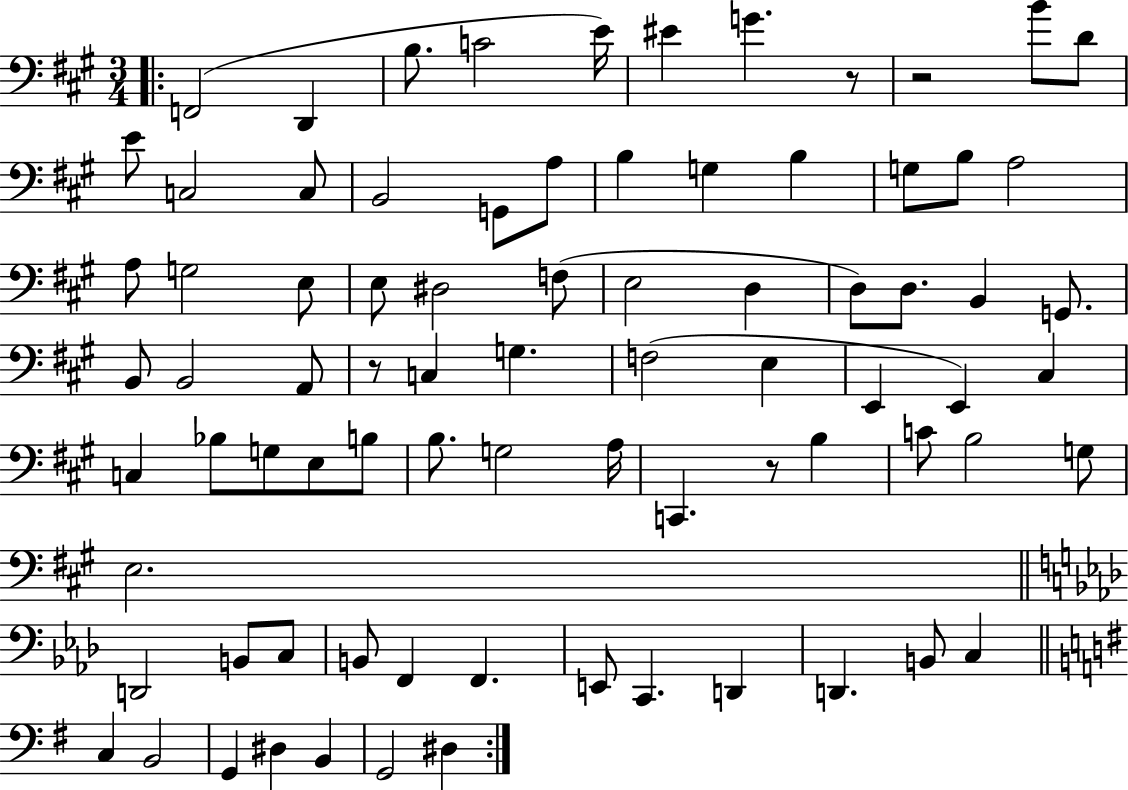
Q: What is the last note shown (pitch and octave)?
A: D#3